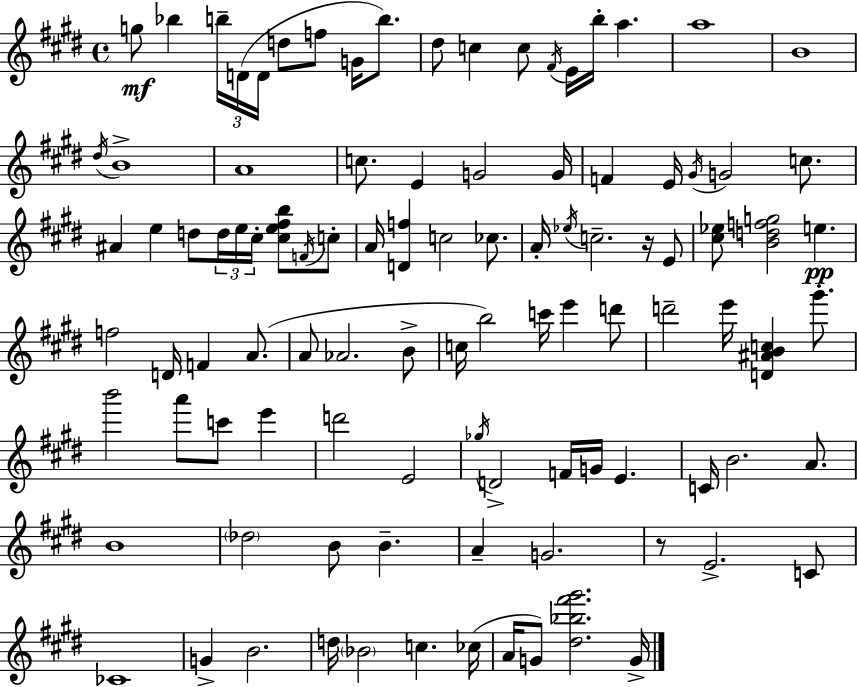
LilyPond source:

{
  \clef treble
  \time 4/4
  \defaultTimeSignature
  \key e \major
  g''8\mf bes''4 \tuplet 3/2 { b''16-- d'16( d'16 } d''8 f''8 g'16 b''8.) | dis''8 c''4 c''8 \acciaccatura { fis'16 } e'16 b''16-. a''4. | a''1 | b'1 | \break \acciaccatura { dis''16 } b'1-> | a'1 | c''8. e'4 g'2 g'16 | f'4 e'16 \acciaccatura { gis'16 } g'2 c''8. | \break ais'4 e''4 d''8 \tuplet 3/2 { d''16 e''16 cis''16-. } <cis'' e'' fis'' b''>8 \acciaccatura { f'16 } c''8-. | a'16 <d' f''>4 c''2 ces''8. | a'16-. \acciaccatura { ees''16 } c''2.-- r16 e'8 | <cis'' ees''>8 <b' d'' f'' g''>2 e''4.\pp | \break f''2 d'16 f'4 a'8.( | a'8 aes'2. b'8-> | c''16 b''2) c'''16 e'''4 d'''8 | d'''2-- e'''16 <d' ais' b' c''>4 gis'''8.-. | \break b'''2 a'''8 c'''8 e'''4 | d'''2 e'2 | \acciaccatura { ges''16 } d'2-> f'16 g'16 e'4. | c'16 b'2. a'8. | \break b'1 | \parenthesize des''2 b'8 b'4.-- | a'4-- g'2. | r8 e'2.-> c'8 | \break ces'1 | g'4-> b'2. | d''16 \parenthesize bes'2 c''4. ces''16( | a'16 g'8) <dis'' bes'' fis''' gis'''>2. g'16-> | \break \bar "|."
}